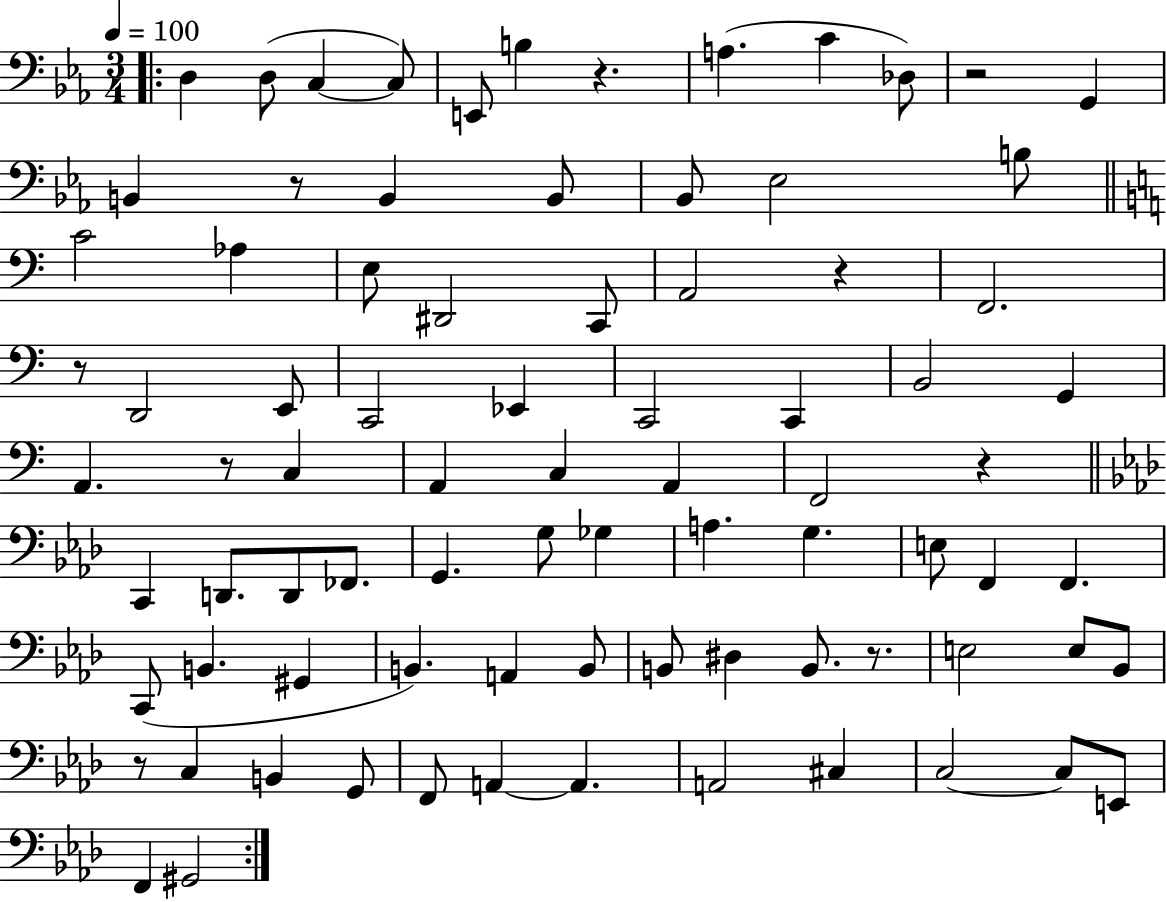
X:1
T:
M:3/4
L:1/8
Q:1/4=100
K:Eb clef=bass
|: D,2 (D, C,2- C,) | =E,, =B,2 z3 | (=A,3 C2 _D,) | z4 G,,2 |
=B,,2 z =B,,2 =B,, | B,, E,4 =B, ||
K:Am clef=bass
C4 _A,2 | E, ^D,,4 C,, | A,,4 z2 | F,,6 |
z D,,4 E,, | C,,4 _E,,2 | C,,4 C,,2 | B,,4 G,,2 |
A,,3 z C,2 | A,,2 C,2 A,,2 | F,,4 z2 ||
K:Ab clef=bass
C,,2 =D,,3/2 =D,, _F,,3/2 | G,,3 G, _G,2 | =A,3 G,3 | =E, F,,2 F,,3 |
(C,, =B,,3 ^G,,2 | =B,,3) =A,,2 =B,, | =B,, ^D,2 =B,,3/2 z3/2 | =E,4 =E, B,, |
z C,2 =B,,2 G,, | F,, =A,,2- =A,,3 | =A,,4 ^C,2 | C,4- C, =E,, |
F,,2 ^G,,4 :|